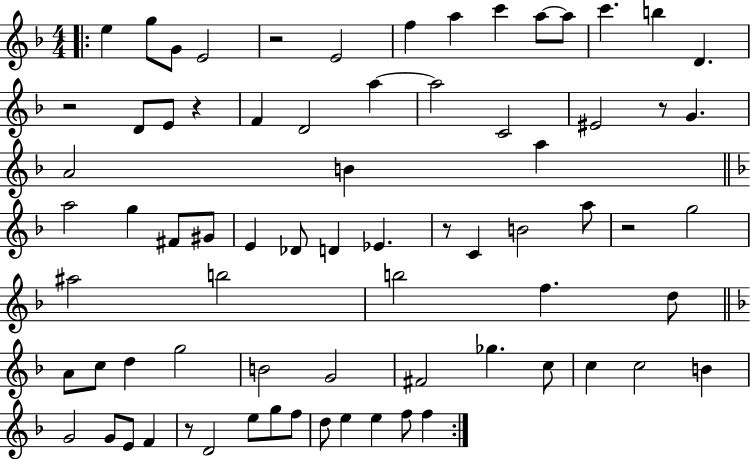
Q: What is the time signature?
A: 4/4